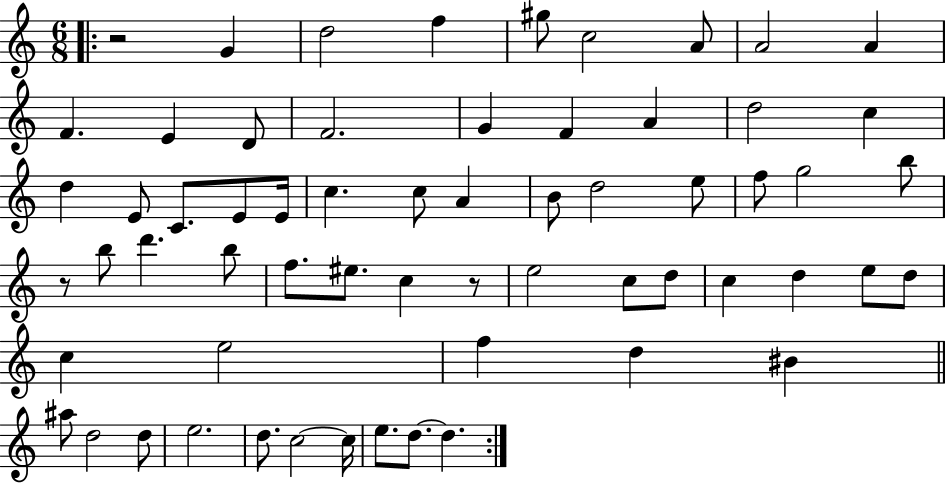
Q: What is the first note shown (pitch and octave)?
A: G4